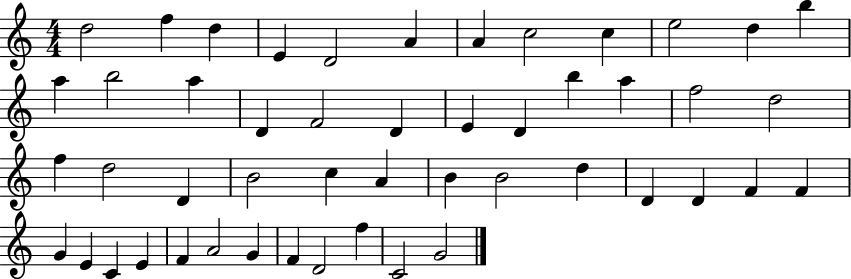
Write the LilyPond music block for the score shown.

{
  \clef treble
  \numericTimeSignature
  \time 4/4
  \key c \major
  d''2 f''4 d''4 | e'4 d'2 a'4 | a'4 c''2 c''4 | e''2 d''4 b''4 | \break a''4 b''2 a''4 | d'4 f'2 d'4 | e'4 d'4 b''4 a''4 | f''2 d''2 | \break f''4 d''2 d'4 | b'2 c''4 a'4 | b'4 b'2 d''4 | d'4 d'4 f'4 f'4 | \break g'4 e'4 c'4 e'4 | f'4 a'2 g'4 | f'4 d'2 f''4 | c'2 g'2 | \break \bar "|."
}